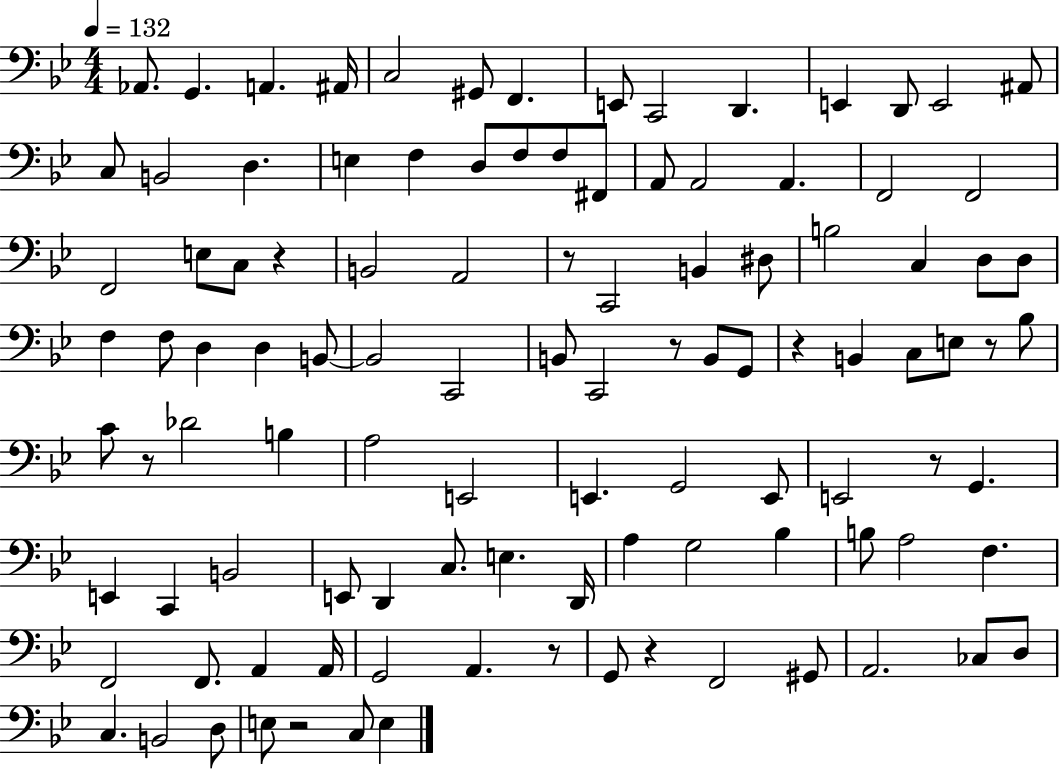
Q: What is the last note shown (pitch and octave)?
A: E3